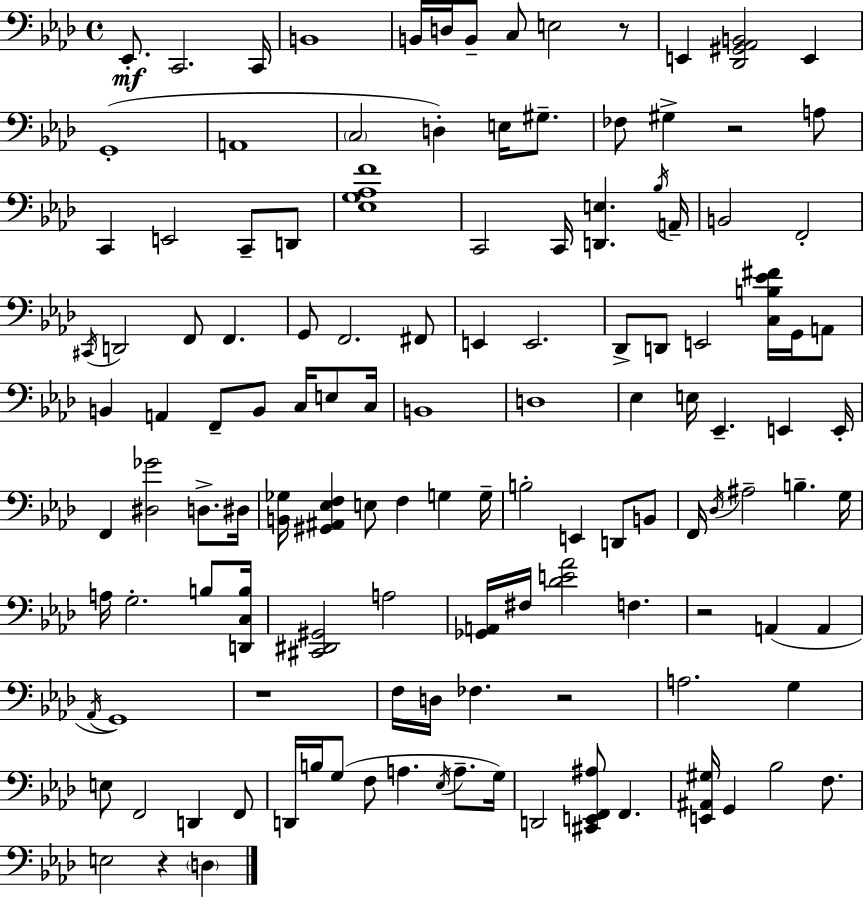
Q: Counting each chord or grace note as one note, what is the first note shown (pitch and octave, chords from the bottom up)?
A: Eb2